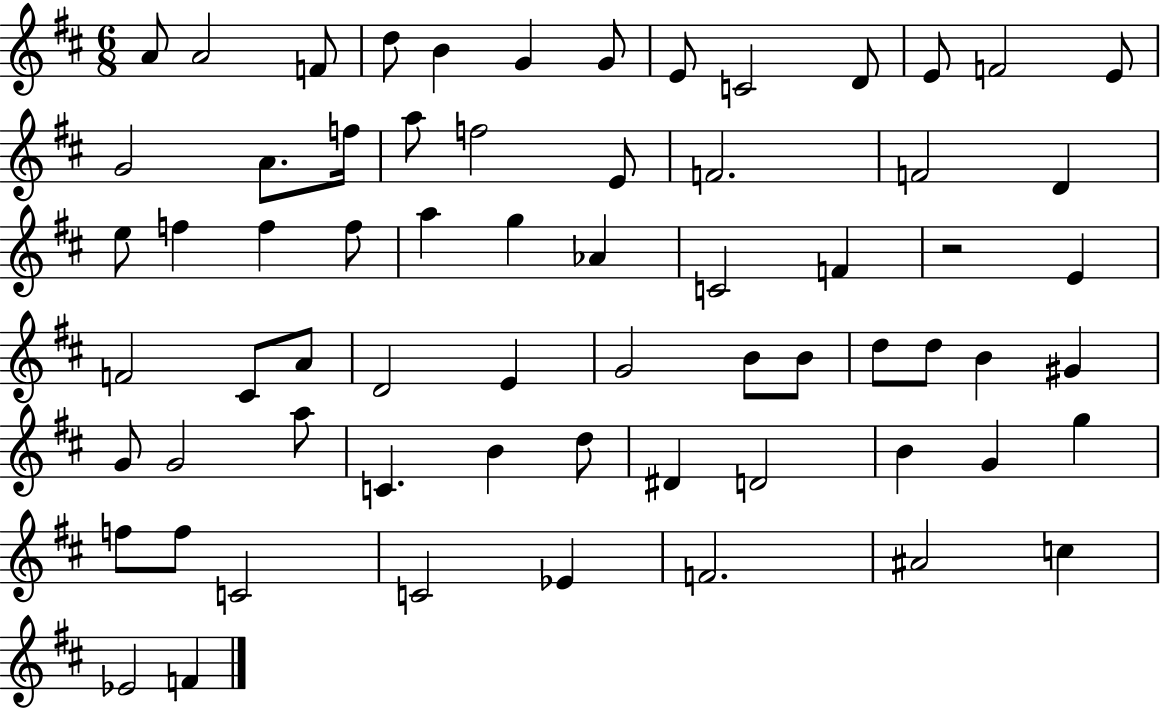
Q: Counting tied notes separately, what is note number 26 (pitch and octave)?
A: F5